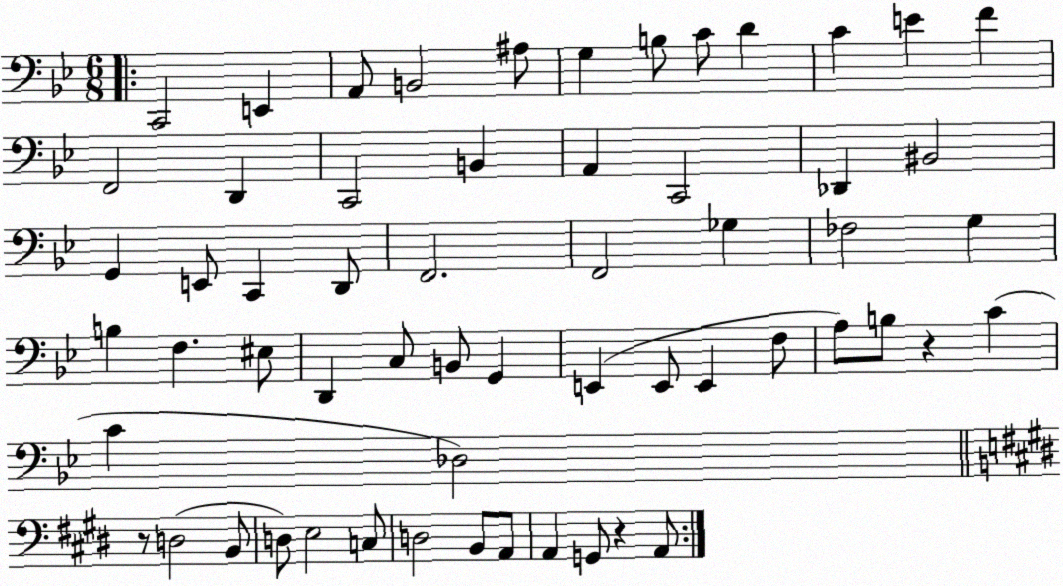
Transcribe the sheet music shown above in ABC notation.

X:1
T:
M:6/8
L:1/8
K:Bb clef=bass
|: C,,4 =E,,2 | A,, =B,,4 ^A, | G,2 =B, C D2 | C2 =E2 F2 |
F,,4 D,,2 | C,,4 =B,,2 | A,,2 C,,4 | _D,,2 ^B,,4 |
G,,2 =E,, C,,2 D,, | F,,6 | F,,4 _G,2 | _F,4 G,2 |
=B,2 F,3 ^E, | D,,2 C, =B,, G,,2 | (=E,,2 =E,, =E,,2 F, | A,) =B, z2 (C2 |
C2 _D,4) ||
K:E clef=bass
z (=D,4 B,, | =D,) E,4 =C, | =D,4 B,, A,, | A,,2 =G,, z2 A,, :|